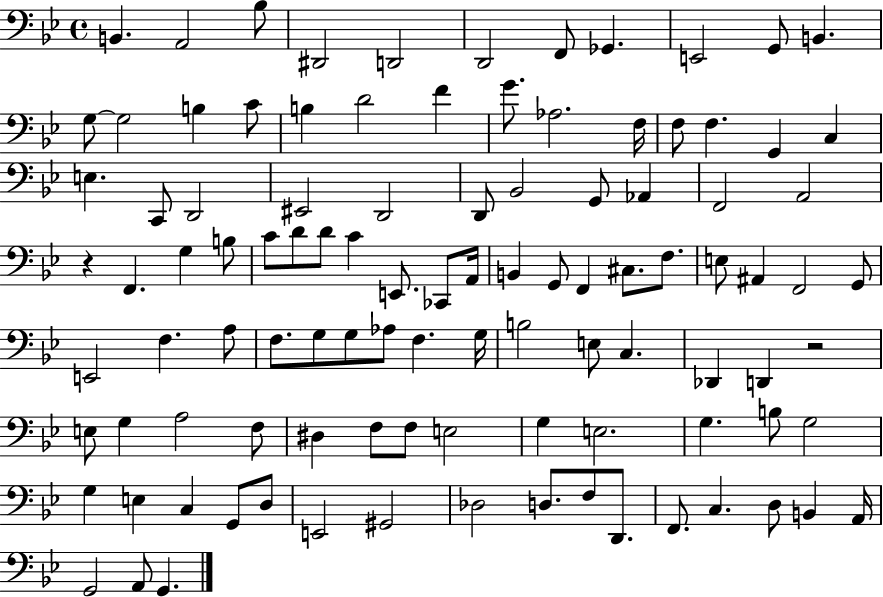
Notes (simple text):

B2/q. A2/h Bb3/e D#2/h D2/h D2/h F2/e Gb2/q. E2/h G2/e B2/q. G3/e G3/h B3/q C4/e B3/q D4/h F4/q G4/e. Ab3/h. F3/s F3/e F3/q. G2/q C3/q E3/q. C2/e D2/h E#2/h D2/h D2/e Bb2/h G2/e Ab2/q F2/h A2/h R/q F2/q. G3/q B3/e C4/e D4/e D4/e C4/q E2/e. Cb2/e A2/s B2/q G2/e F2/q C#3/e. F3/e. E3/e A#2/q F2/h G2/e E2/h F3/q. A3/e F3/e. G3/e G3/e Ab3/e F3/q. G3/s B3/h E3/e C3/q. Db2/q D2/q R/h E3/e G3/q A3/h F3/e D#3/q F3/e F3/e E3/h G3/q E3/h. G3/q. B3/e G3/h G3/q E3/q C3/q G2/e D3/e E2/h G#2/h Db3/h D3/e. F3/e D2/e. F2/e. C3/q. D3/e B2/q A2/s G2/h A2/e G2/q.